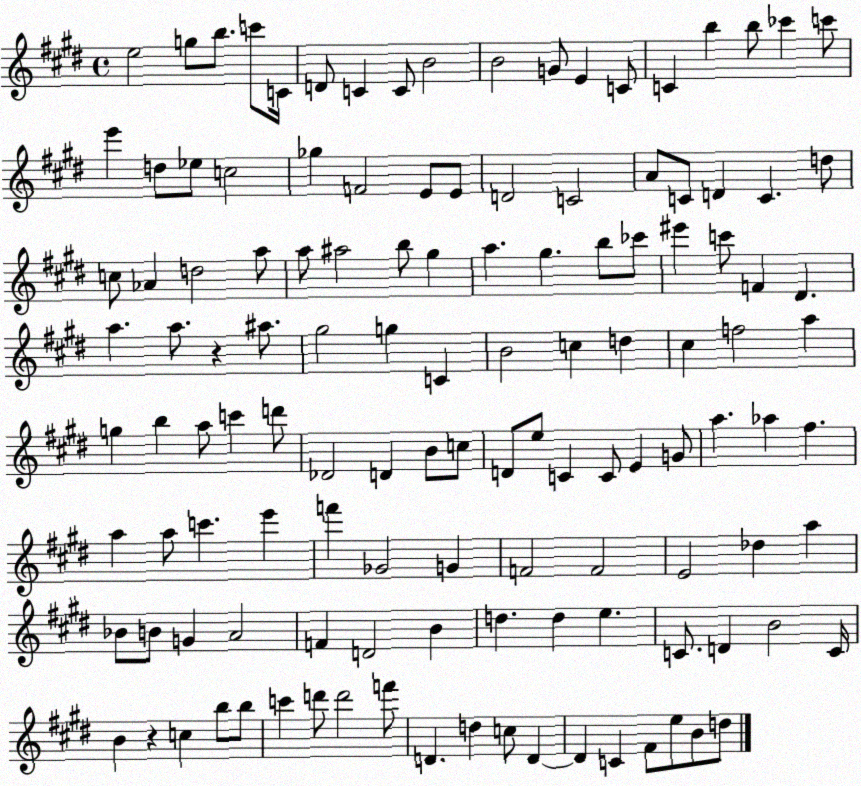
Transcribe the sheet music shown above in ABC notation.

X:1
T:
M:C
L:1/8
K:E
e4 =g b3/2 =c' =C/2 | =D =C2 =C B4 | B4 =G E2 =C | =C2 b2 b _c'2 =c' |
e'2 =d _e =c4 | _g2 =F4 E E | =D4 =C4 | A =C =D2 =C3 =d |
=c _A2 =d4 =a | a ^a4 b g2 | a3 g3 b _c' | ^e'2 =c' =F2 D3 |
a3 a3/2 z2 ^a3/2 | g4 =g2 =C2 | B4 =c2 =d2 | c2 =f4 a2 |
=g2 b2 a =c'2 =d' | _D4 =D2 B =c | =D e =C2 =C E2 =G | a3 _a2 f3 |
a2 a =c'3 e'2 | =f'2 _G4 =G2 | =F4 =F4 | E4 _d2 a2 |
_B =B =G2 A4 | =F2 =D4 B2 | =d3 =d2 e3 | =C3/2 =D2 B4 =C/2 |
B2 z2 =c2 b b | =c'2 =d' =d'4 =f' | =D3 =d2 =c =D2- | =D2 =C2 F e B =d |]